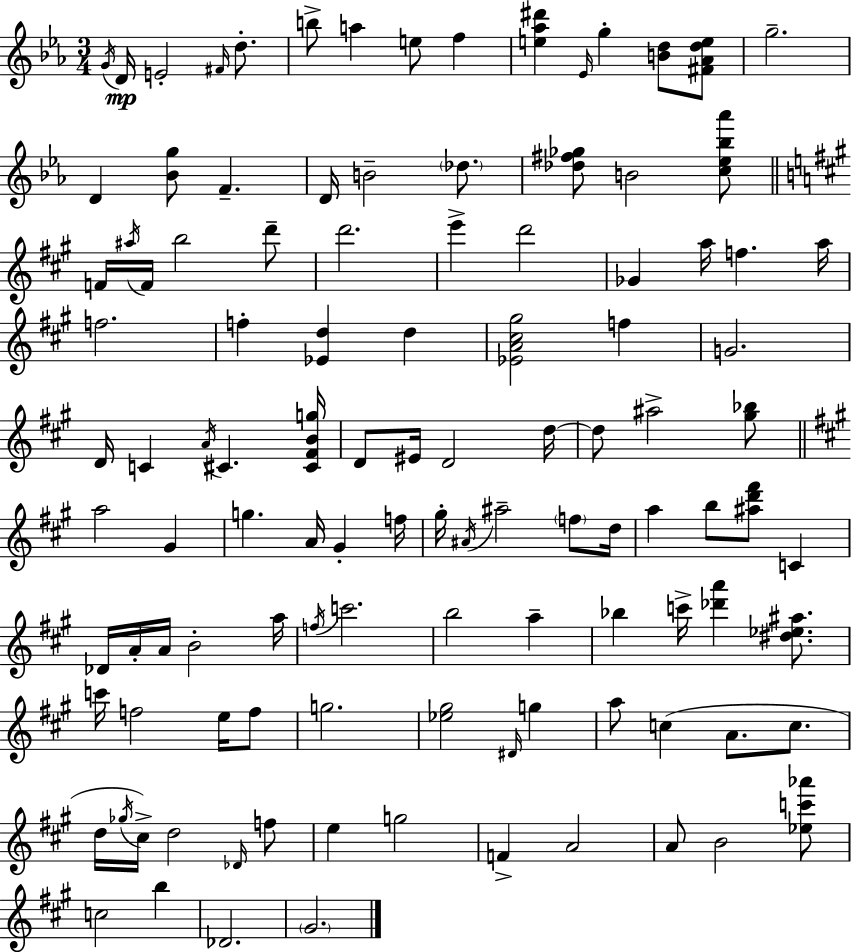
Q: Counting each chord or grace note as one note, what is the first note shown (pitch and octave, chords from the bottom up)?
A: G4